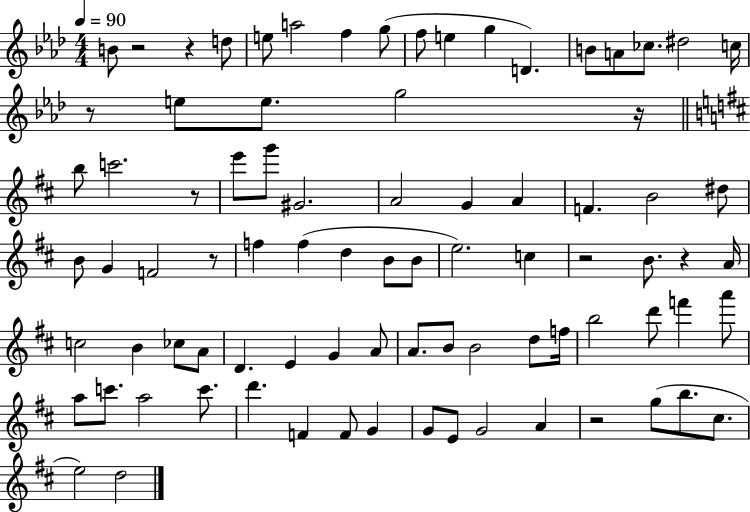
B4/e R/h R/q D5/e E5/e A5/h F5/q G5/e F5/e E5/q G5/q D4/q. B4/e A4/e Cb5/e. D#5/h C5/s R/e E5/e E5/e. G5/h R/s B5/e C6/h. R/e E6/e G6/e G#4/h. A4/h G4/q A4/q F4/q. B4/h D#5/e B4/e G4/q F4/h R/e F5/q F5/q D5/q B4/e B4/e E5/h. C5/q R/h B4/e. R/q A4/s C5/h B4/q Cb5/e A4/e D4/q. E4/q G4/q A4/e A4/e. B4/e B4/h D5/e F5/s B5/h D6/e F6/q A6/e A5/e C6/e. A5/h C6/e. D6/q. F4/q F4/e G4/q G4/e E4/e G4/h A4/q R/h G5/e B5/e. C#5/e. E5/h D5/h